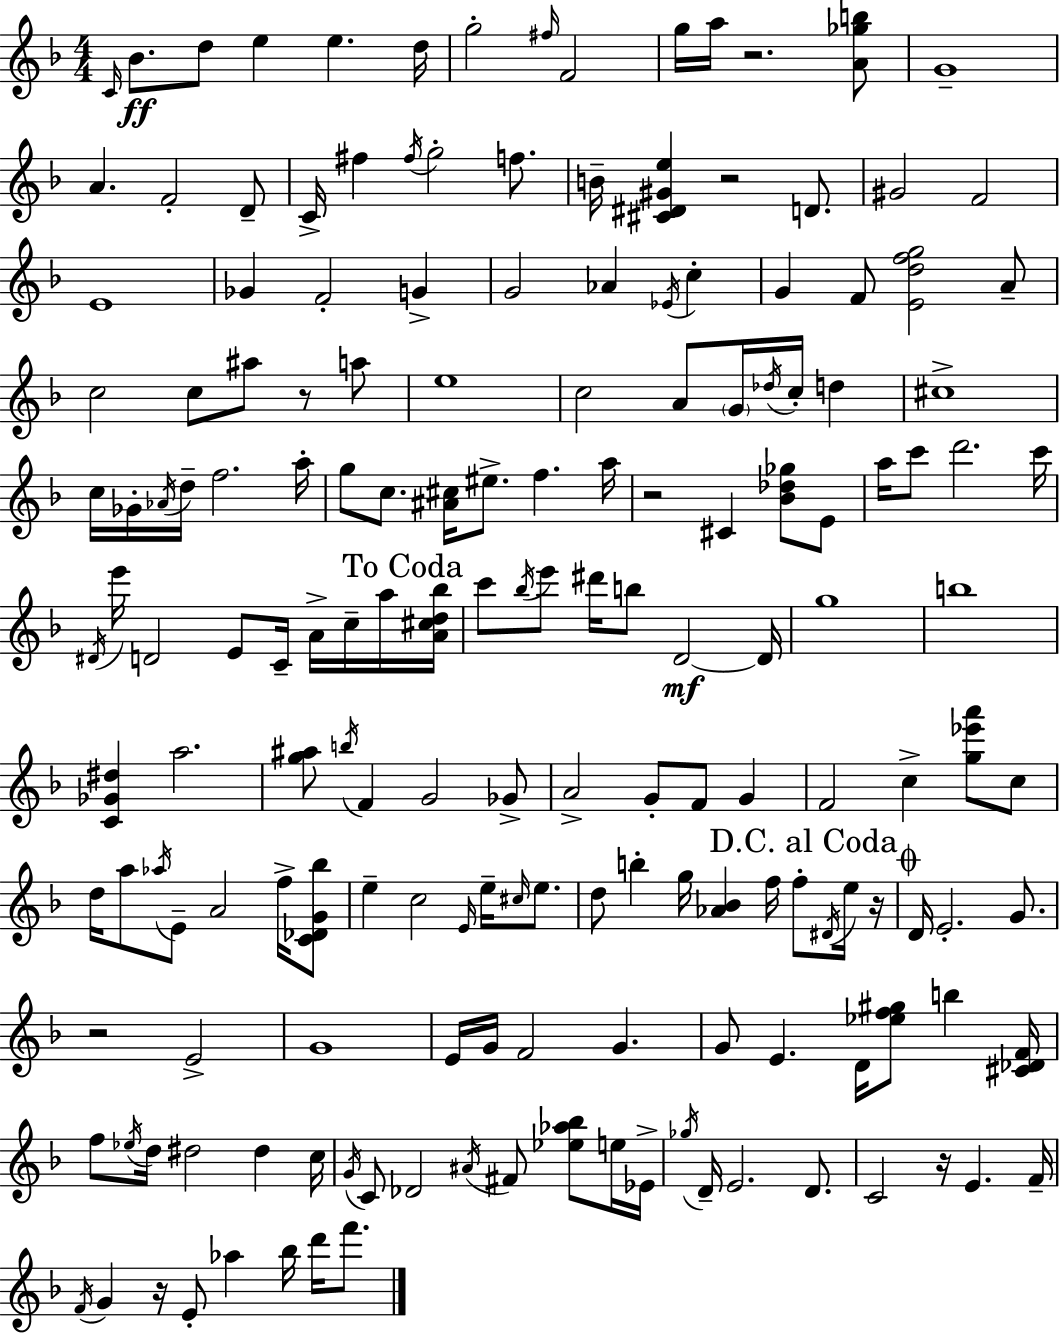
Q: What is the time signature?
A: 4/4